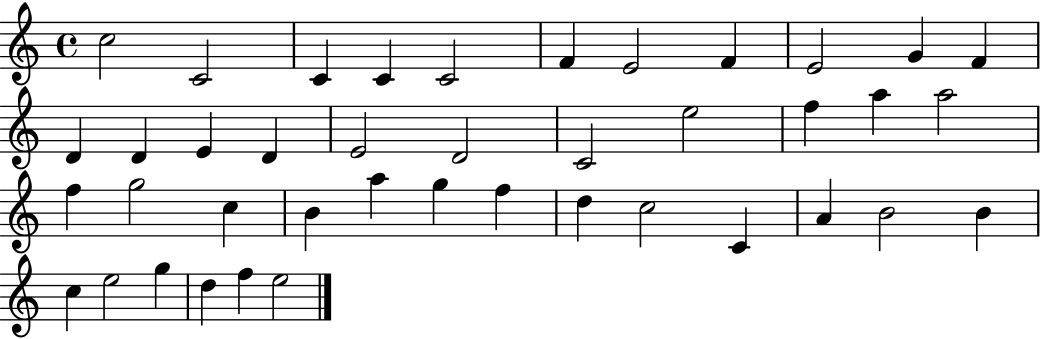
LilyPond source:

{
  \clef treble
  \time 4/4
  \defaultTimeSignature
  \key c \major
  c''2 c'2 | c'4 c'4 c'2 | f'4 e'2 f'4 | e'2 g'4 f'4 | \break d'4 d'4 e'4 d'4 | e'2 d'2 | c'2 e''2 | f''4 a''4 a''2 | \break f''4 g''2 c''4 | b'4 a''4 g''4 f''4 | d''4 c''2 c'4 | a'4 b'2 b'4 | \break c''4 e''2 g''4 | d''4 f''4 e''2 | \bar "|."
}